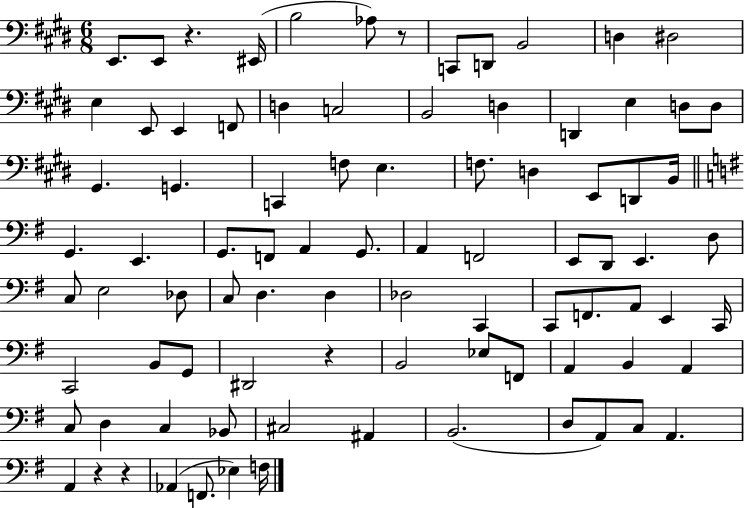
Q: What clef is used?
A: bass